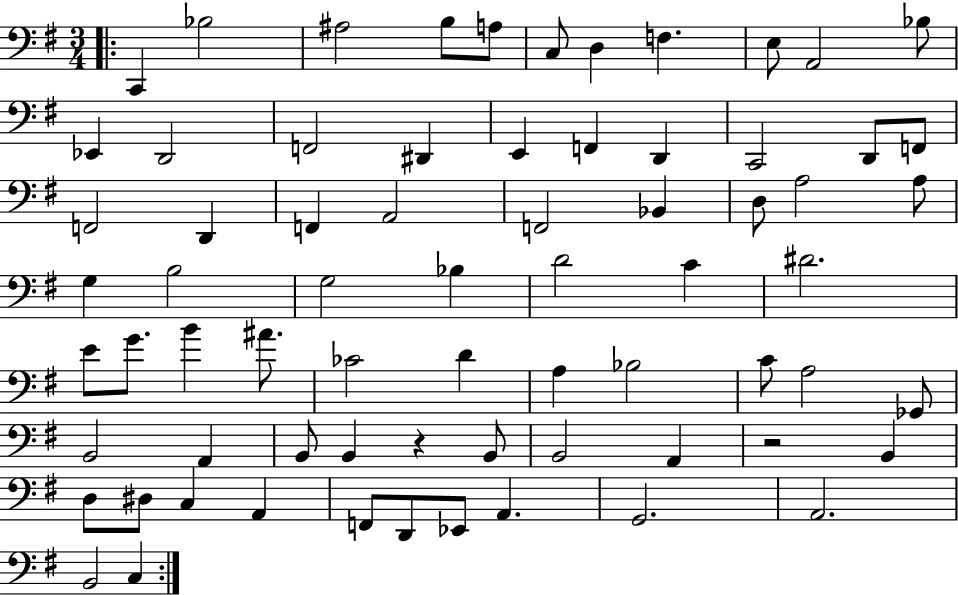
{
  \clef bass
  \numericTimeSignature
  \time 3/4
  \key g \major
  \repeat volta 2 { \bar ".|:" c,4 bes2 | ais2 b8 a8 | c8 d4 f4. | e8 a,2 bes8 | \break ees,4 d,2 | f,2 dis,4 | e,4 f,4 d,4 | c,2 d,8 f,8 | \break f,2 d,4 | f,4 a,2 | f,2 bes,4 | d8 a2 a8 | \break g4 b2 | g2 bes4 | d'2 c'4 | dis'2. | \break e'8 g'8. b'4 ais'8. | ces'2 d'4 | a4 bes2 | c'8 a2 ges,8 | \break b,2 a,4 | b,8 b,4 r4 b,8 | b,2 a,4 | r2 b,4 | \break d8 dis8 c4 a,4 | f,8 d,8 ees,8 a,4. | g,2. | a,2. | \break b,2 c4 | }
}